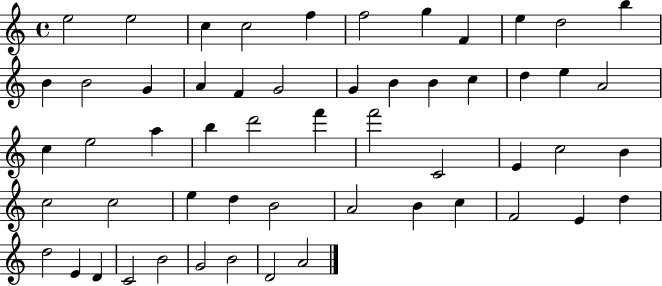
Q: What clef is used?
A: treble